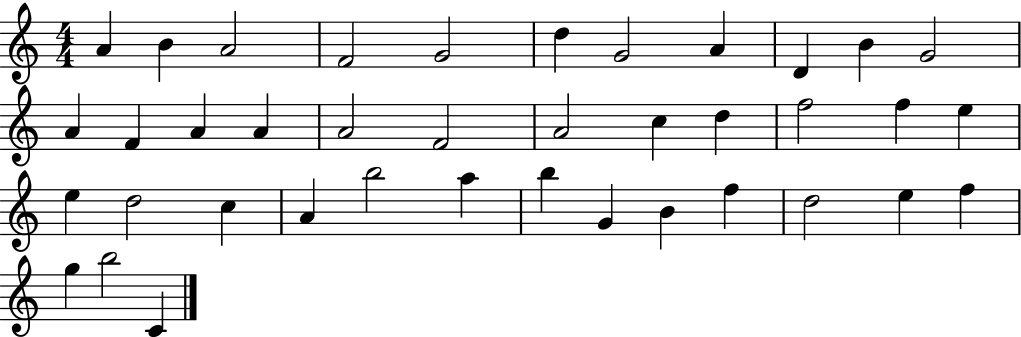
A4/q B4/q A4/h F4/h G4/h D5/q G4/h A4/q D4/q B4/q G4/h A4/q F4/q A4/q A4/q A4/h F4/h A4/h C5/q D5/q F5/h F5/q E5/q E5/q D5/h C5/q A4/q B5/h A5/q B5/q G4/q B4/q F5/q D5/h E5/q F5/q G5/q B5/h C4/q